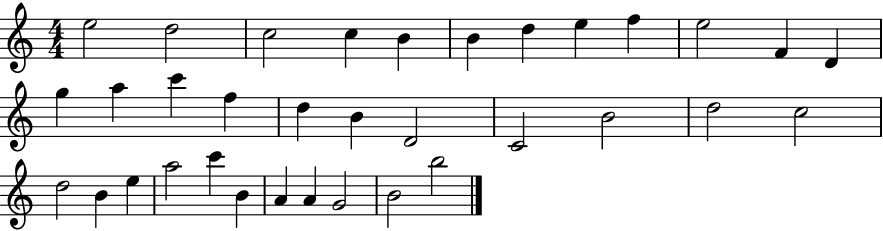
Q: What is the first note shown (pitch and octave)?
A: E5